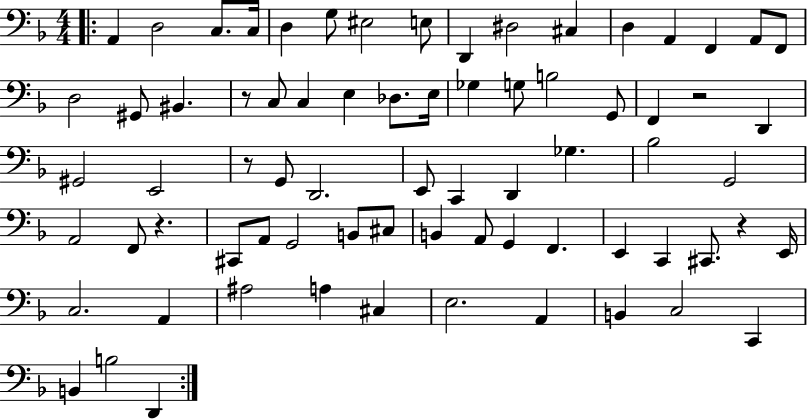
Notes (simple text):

A2/q D3/h C3/e. C3/s D3/q G3/e E#3/h E3/e D2/q D#3/h C#3/q D3/q A2/q F2/q A2/e F2/e D3/h G#2/e B#2/q. R/e C3/e C3/q E3/q Db3/e. E3/s Gb3/q G3/e B3/h G2/e F2/q R/h D2/q G#2/h E2/h R/e G2/e D2/h. E2/e C2/q D2/q Gb3/q. Bb3/h G2/h A2/h F2/e R/q. C#2/e A2/e G2/h B2/e C#3/e B2/q A2/e G2/q F2/q. E2/q C2/q C#2/e. R/q E2/s C3/h. A2/q A#3/h A3/q C#3/q E3/h. A2/q B2/q C3/h C2/q B2/q B3/h D2/q